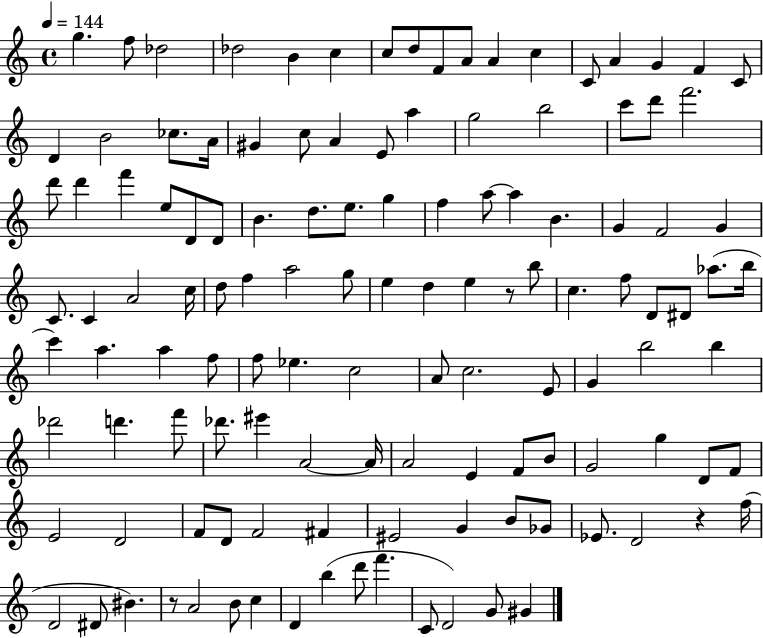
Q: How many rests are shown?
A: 3